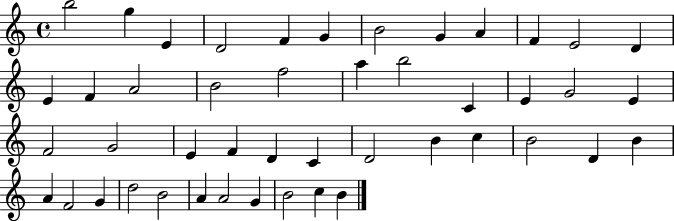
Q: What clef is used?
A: treble